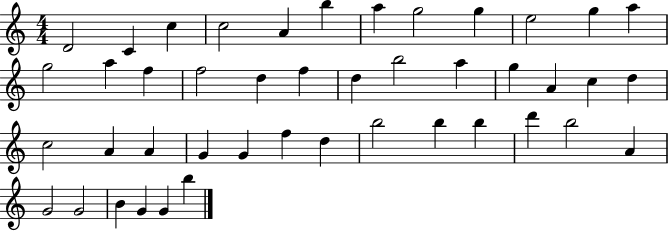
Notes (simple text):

D4/h C4/q C5/q C5/h A4/q B5/q A5/q G5/h G5/q E5/h G5/q A5/q G5/h A5/q F5/q F5/h D5/q F5/q D5/q B5/h A5/q G5/q A4/q C5/q D5/q C5/h A4/q A4/q G4/q G4/q F5/q D5/q B5/h B5/q B5/q D6/q B5/h A4/q G4/h G4/h B4/q G4/q G4/q B5/q